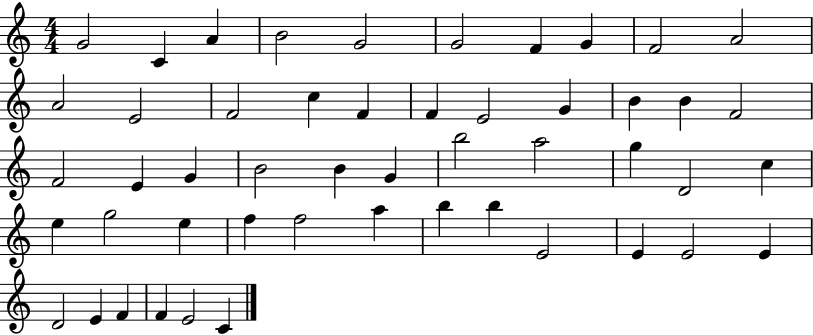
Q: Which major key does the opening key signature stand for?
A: C major